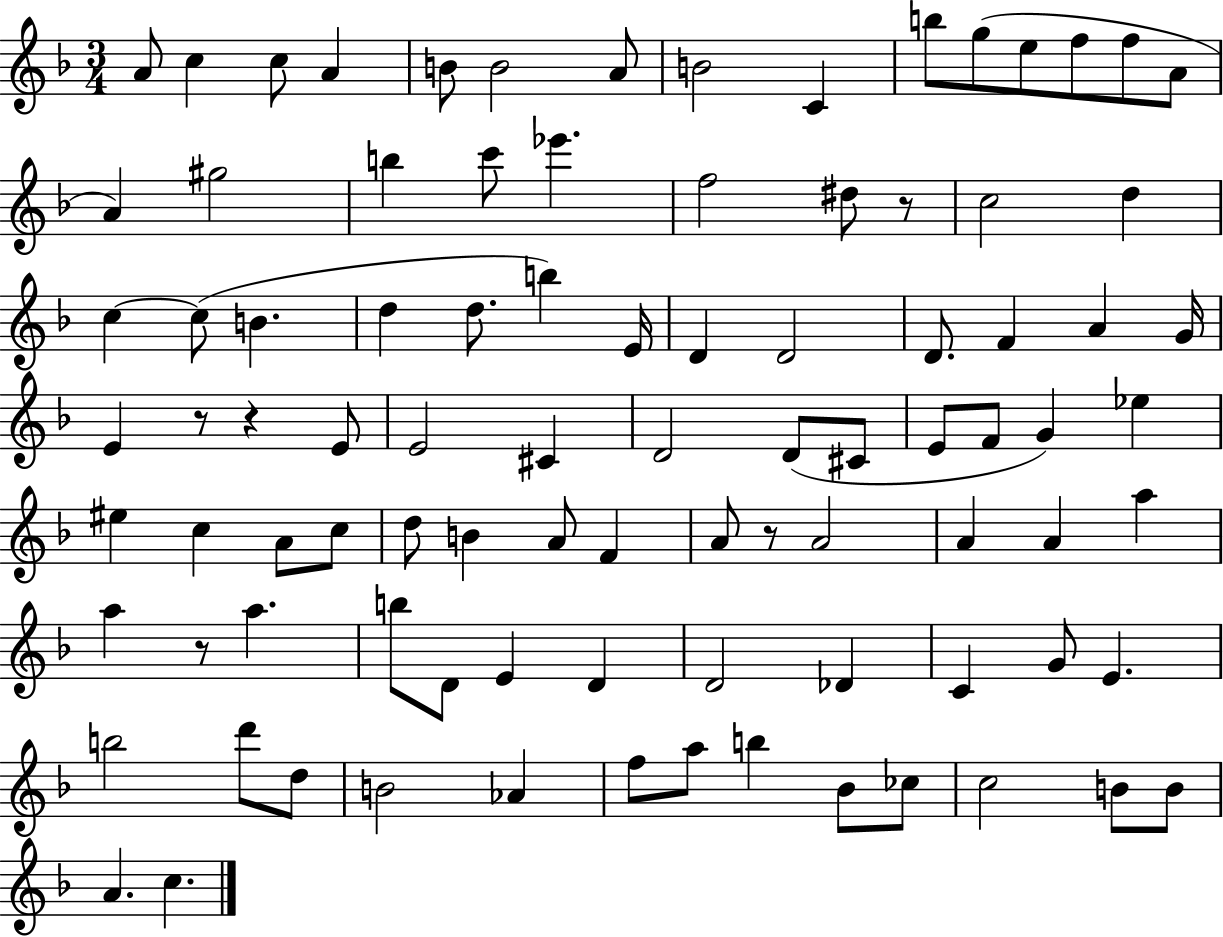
A4/e C5/q C5/e A4/q B4/e B4/h A4/e B4/h C4/q B5/e G5/e E5/e F5/e F5/e A4/e A4/q G#5/h B5/q C6/e Eb6/q. F5/h D#5/e R/e C5/h D5/q C5/q C5/e B4/q. D5/q D5/e. B5/q E4/s D4/q D4/h D4/e. F4/q A4/q G4/s E4/q R/e R/q E4/e E4/h C#4/q D4/h D4/e C#4/e E4/e F4/e G4/q Eb5/q E#5/q C5/q A4/e C5/e D5/e B4/q A4/e F4/q A4/e R/e A4/h A4/q A4/q A5/q A5/q R/e A5/q. B5/e D4/e E4/q D4/q D4/h Db4/q C4/q G4/e E4/q. B5/h D6/e D5/e B4/h Ab4/q F5/e A5/e B5/q Bb4/e Cb5/e C5/h B4/e B4/e A4/q. C5/q.